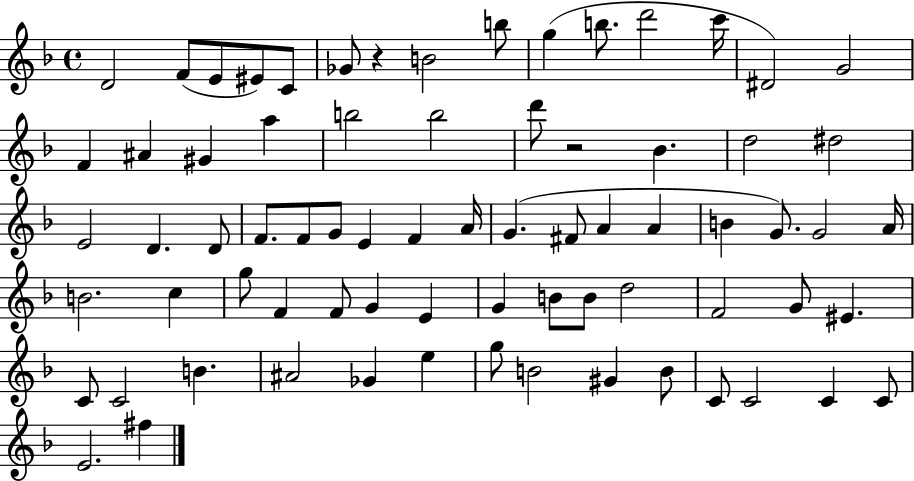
X:1
T:
M:C
L:1/8
K:F
D4 (F E ^E) C | _G z2 =B4 =b | (g2 =b3/2 d'4 c'/2 | ^D4) G4 |
F2 ^A2 ^G2 =a2 | =b4 =b4 | d' z4 B3 | d4 ^d4 |
E4 D3 D | F3/2 F G E2 F2 A/2 | (G3 ^F A2 A2 | =B2 G3/2) G4 A/2 |
=B6 c2 | g F2 F G2 E2 | G2 =B =B d4 | F4 G ^E3 |
C C4 =B3 | ^A4 _G2 e2 | g =B4 ^G2 =B | C C4 C2 C |
E6 ^f2 |]